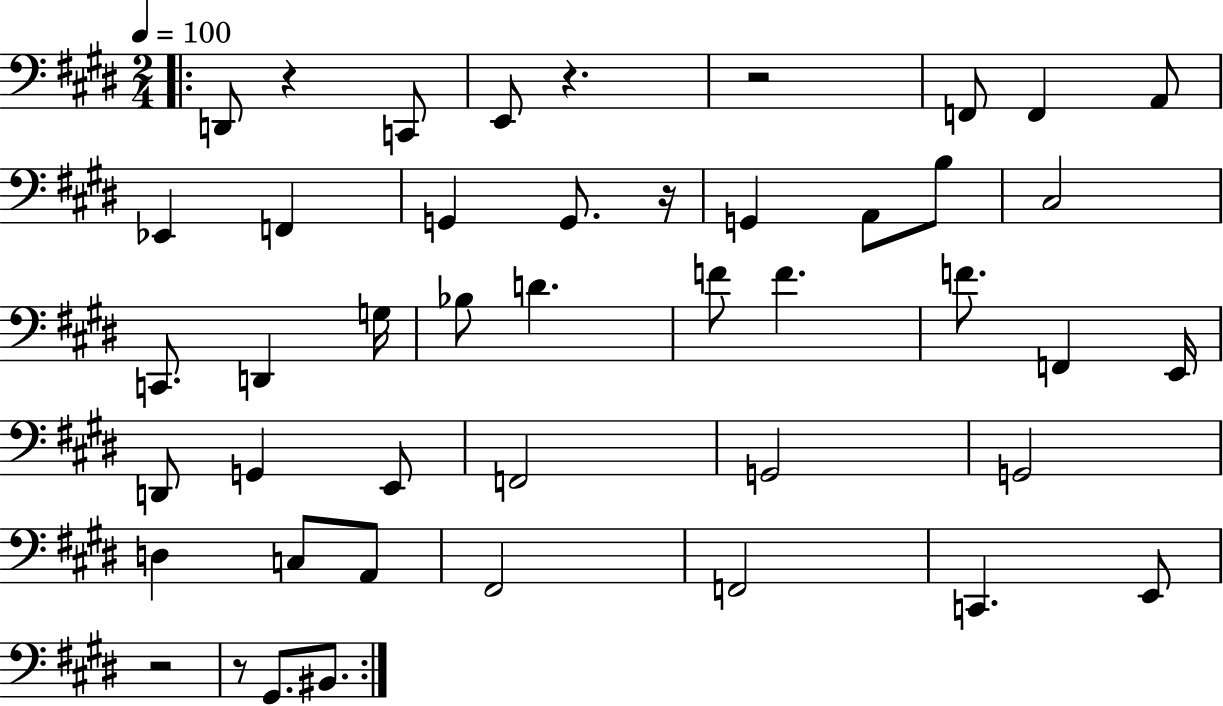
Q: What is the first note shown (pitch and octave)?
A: D2